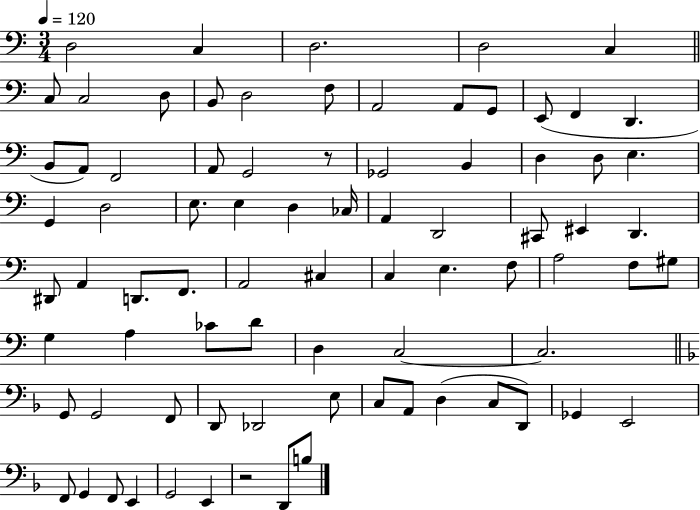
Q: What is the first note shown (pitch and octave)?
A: D3